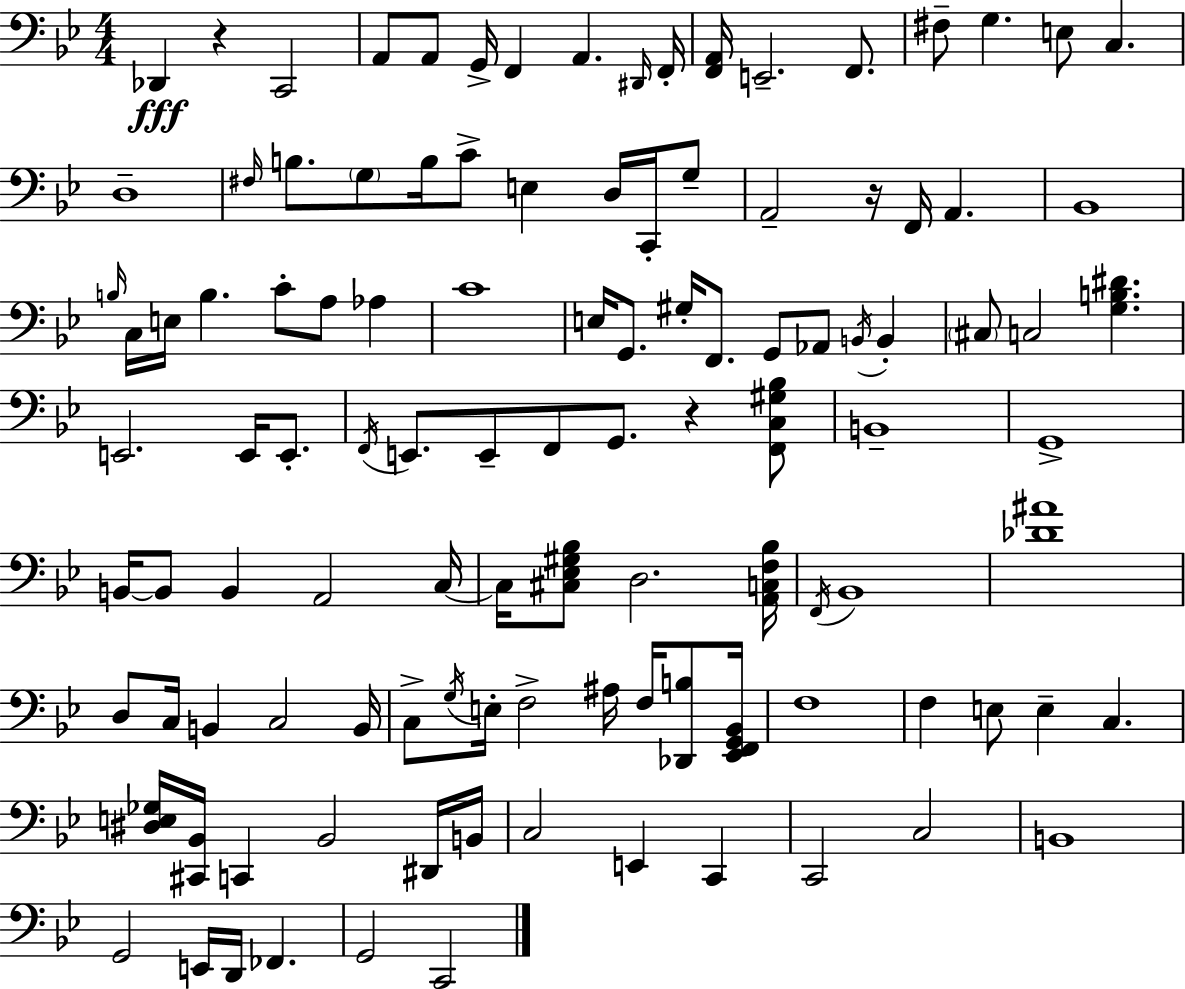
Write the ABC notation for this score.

X:1
T:
M:4/4
L:1/8
K:Gm clef=bass
!fff!_D,,2 z2 C,,4 | A,, A,, !accent!G,,/2 F,,2 A,,3 {^D,,/2} .F,,/2 | [F,,A,,]/2 !tenuto!=E,,6 F,,3/2 | !tenuto!^F, G,3 =E, C,3 |
!tenuto!D,8 | {^F,/2} =B,3/2 G, =B,/2 !accent!C =E,2 D,/2 .C,,/2 !tenuto!G, | !tenuto!A,,4 z/2 F,,/2 A,,3 | B,,8 |
{=B,/2} C,/2 =E,/2 =B,3 .C A, _A,2 | C8 | =E,/2 G,,3/2 .^G,/2 F,,3/2 =G,, _A,, {/=B,,/2} .=B,,2 | ^C, =C,4 [G,=B,^D]3 |
=E,,6 =E,,/2 .=E,,3/2 | {/F,,/2} =E,,3/2 !tenuto!=E,, F,, G,,3/2 z2 [F,,C,^G,B,] | !tenuto!=B,,8 | !accent!G,,8 |
=B,,/2- =B,, =B,,2 A,,4 C,/2- | C,/2 [^C,E,^G,B,] D,6 [A,,=C,F,B,]/2 | {/F,,/2} B,,8 | [_D^A]8 |
D, C,/2 =B,,2 C,4 =B,,/2 | !accent!C, {/G,/2} .=E,/2 !accent!F,4 ^A,/2 F,/2 [_D,,=B,] [_E,,F,,G,,_B,,]/2 | F,8 | F,2 =E, !tenuto!=E,2 C,3 |
[^D,=E,_G,]/2 [^C,,B,,]/2 =C,,2 B,,4 ^D,,/2 =B,,/2 | C,4 =E,,2 C,,2 | C,,4 C,4 | =B,,8 |
G,,4 =E,,/2 D,,/2 _F,,3 | G,,4 C,,4 |]